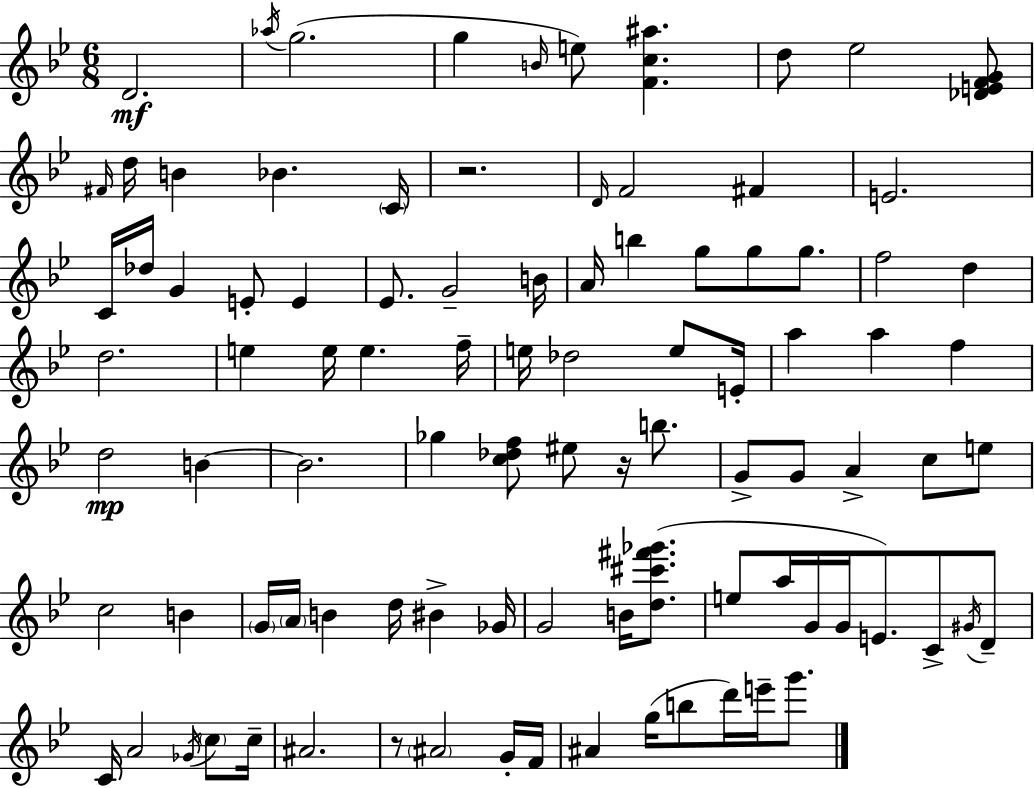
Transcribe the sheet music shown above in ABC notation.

X:1
T:
M:6/8
L:1/8
K:Gm
!mf!D6 | {/_a/2} (g6 | g2 {=B/2} =e) [Fc^a]3 | d e4 [_D=EFG] |
{^F/2} d/2 =B2 _B3 C/2 | z6 | {D/2} F4 ^F2 | =E6 |
C/2 _d/2 G2 .=E =E2 | E3/2 !tenuto!G4 =B/2 | A/2 =b2 g g g3/2 | f4 d2 |
d6 | =e2 =e/2 =e3 !tenuto!f/2 | =e/2 _d4 =e .=E/2 | a2 a2 f2 |
!mp!d4 =B2- | =B6 | _g2 [c_df] ^e z/2 =b3/2 | !accent!G G !accent!A2 c =e |
c4 =B2 | G/2 A/2 =B2 d/2 !accent!^B2 _G/2 | G4 =B/2 ([d^c'^f'_g']3/2 | =e a/2 G/2 G/2 =E3/2) !accent!C {/^G/2} !tenuto!D |
C/2 A4 {/_G/2} c !tenuto!c/2 | ^A6 | z ^A4 .G/2 F/2 | ^A2 (g/2 =b d'/2) !tenuto!=e'/2 g'3/2 |]